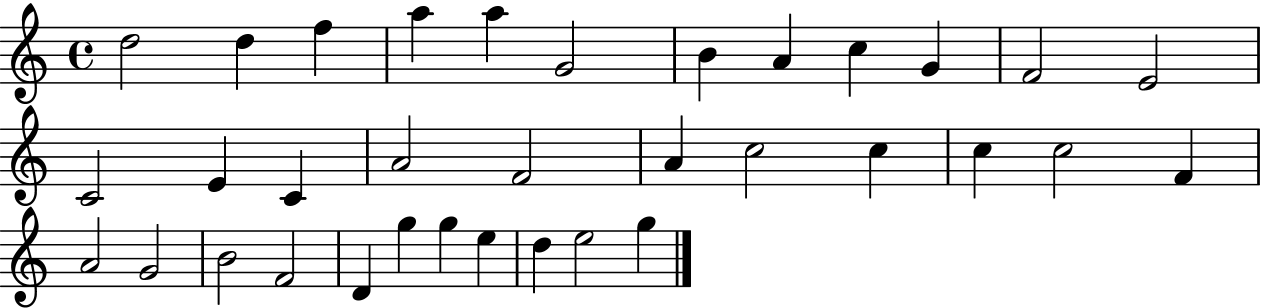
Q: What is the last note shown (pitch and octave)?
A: G5